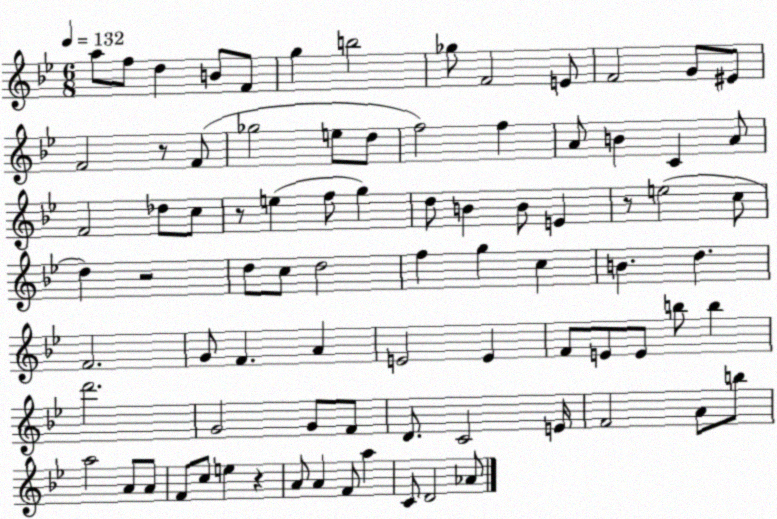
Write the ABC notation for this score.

X:1
T:
M:6/8
L:1/8
Q:1/4=132
K:Bb
a f d2 =B F | g2 =b4 | _g F4 =E | F4 G ^E |
F4 z (F | _g4 =e d | f4) f2 | A =B2 C2 A |
F4 _d c | z (=e2 f g2) | d =B2 =B =E2 | z (=e4 c |
d2) z4 | d c d4 | f2 g2 c2 | =B3 d3 |
F6 | G F3 A2 | =E4 =E2 | F =E =E =b =b2 |
d'6 | G4 G F | D3/2 C4 =E/2 | F4 A =b |
a4 A A | F c =e2 z2 | A A2 F a2 | C D4 _A |]